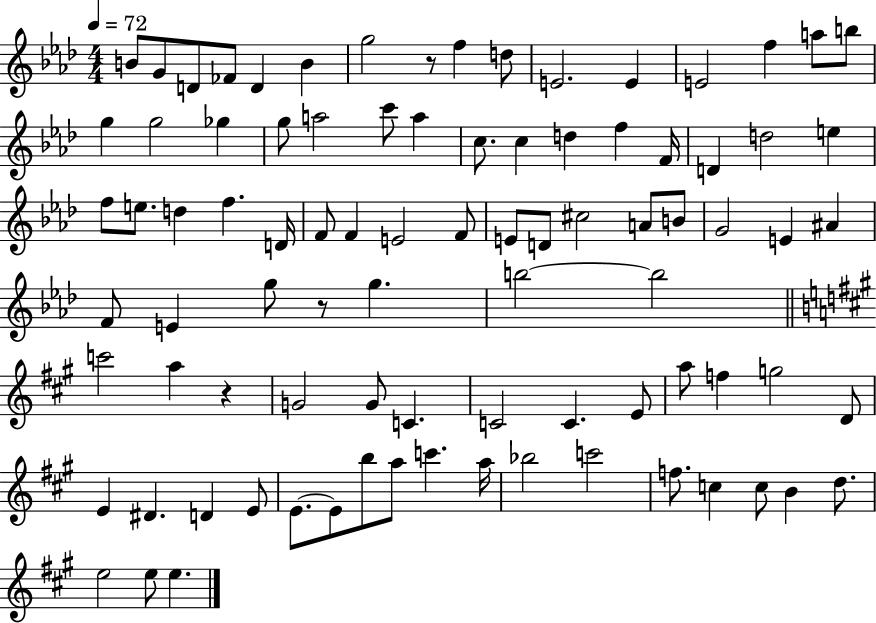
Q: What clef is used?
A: treble